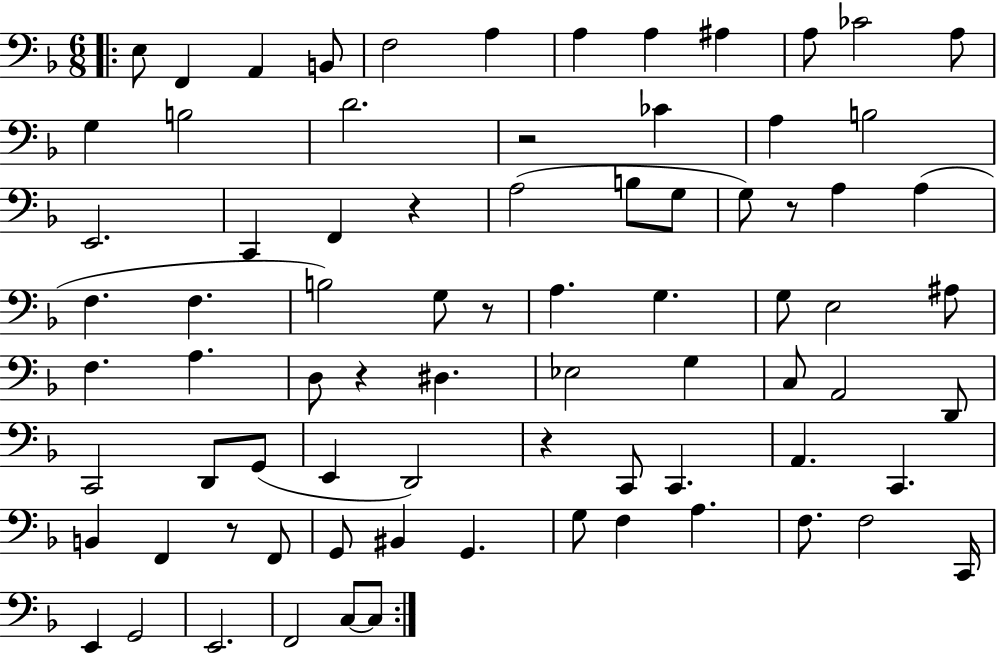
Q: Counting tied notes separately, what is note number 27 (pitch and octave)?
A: A3